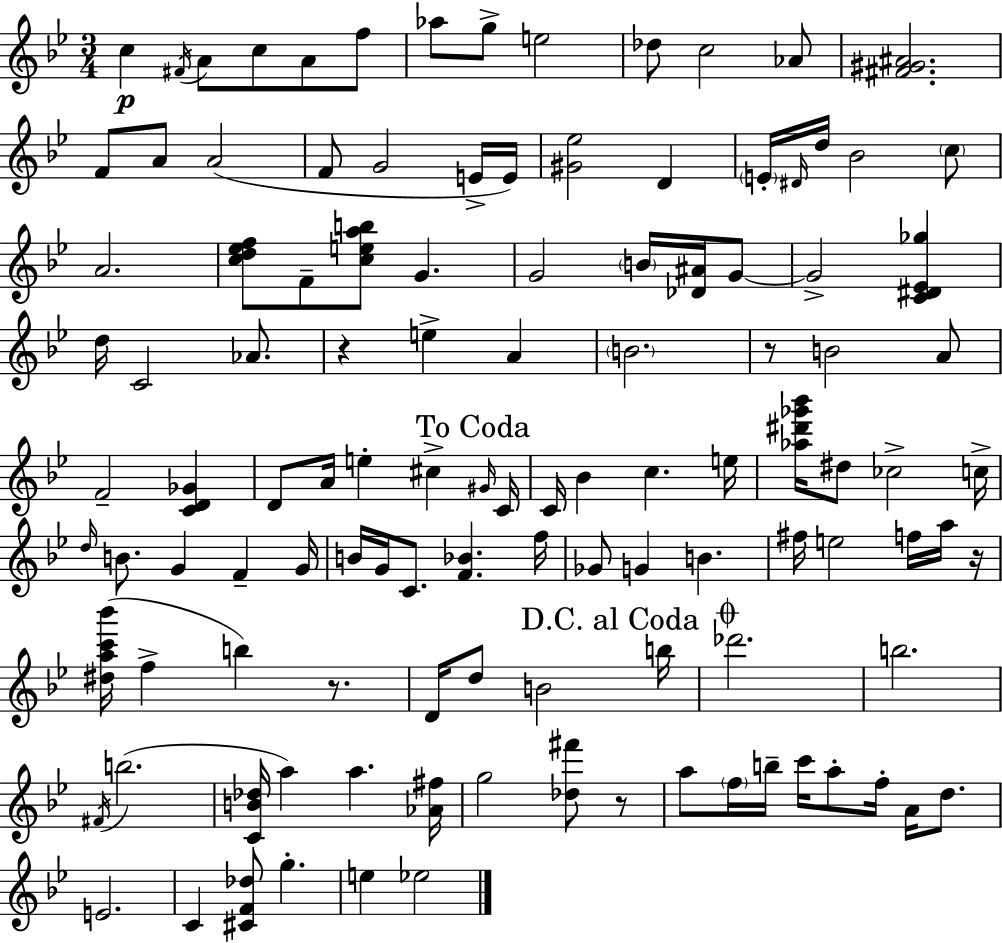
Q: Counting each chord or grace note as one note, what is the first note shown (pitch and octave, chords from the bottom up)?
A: C5